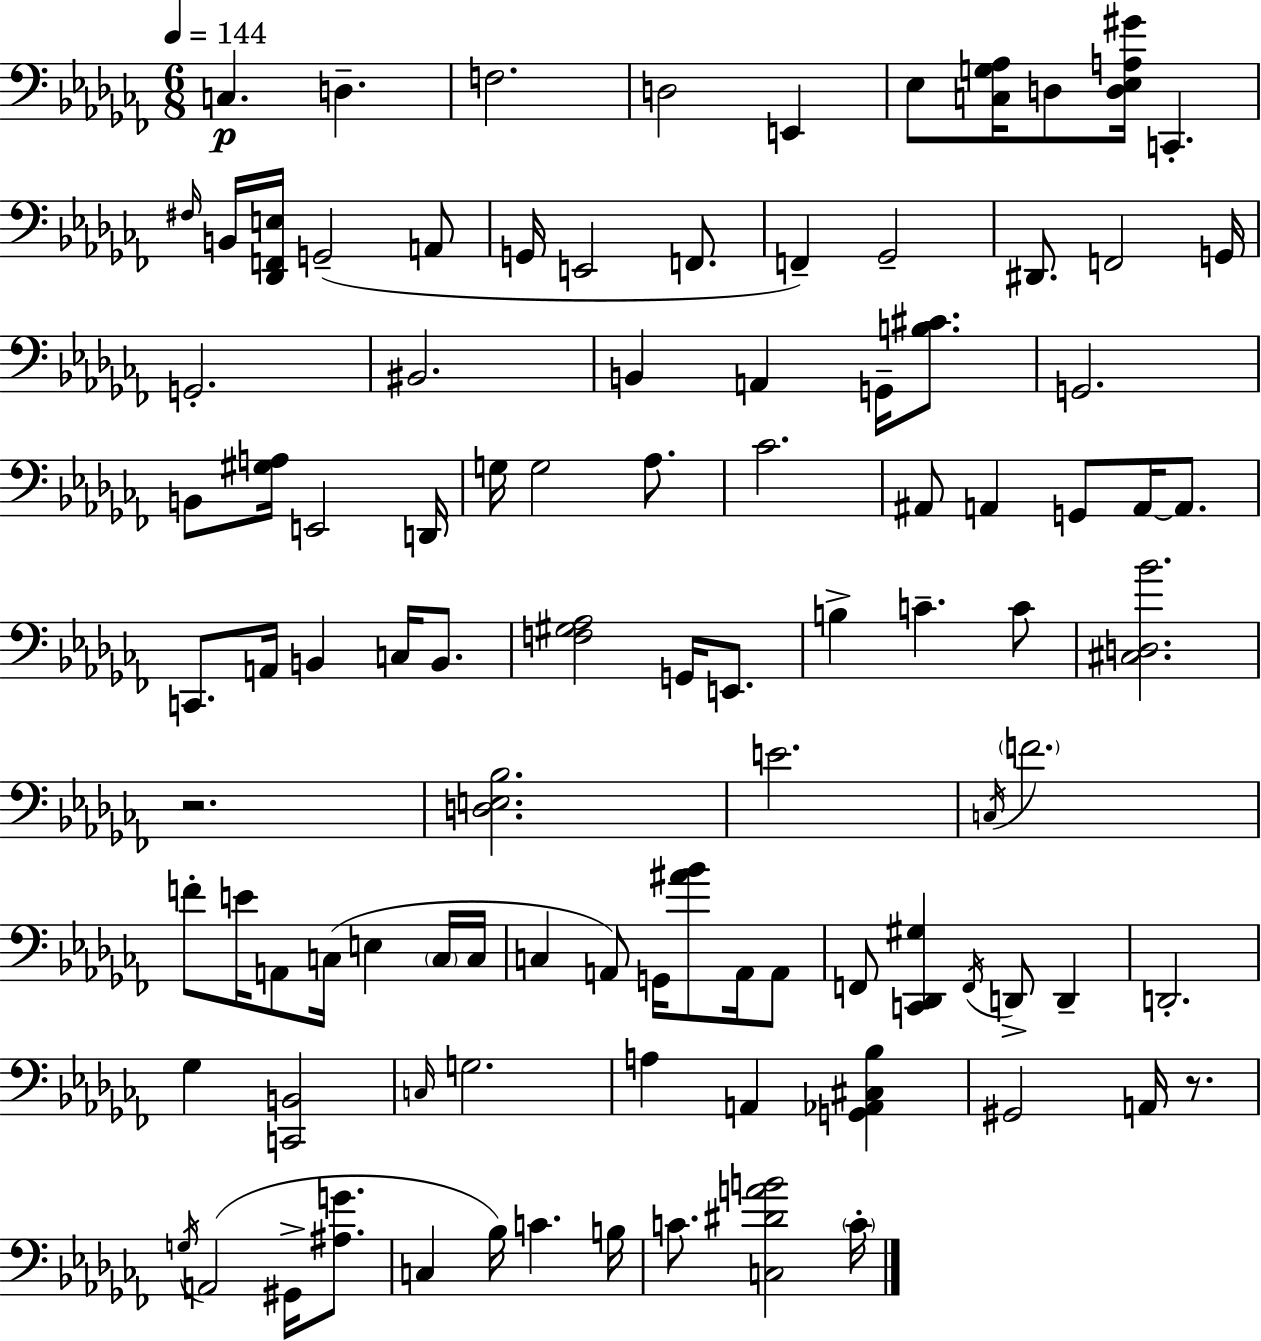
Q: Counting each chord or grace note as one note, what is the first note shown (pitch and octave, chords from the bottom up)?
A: C3